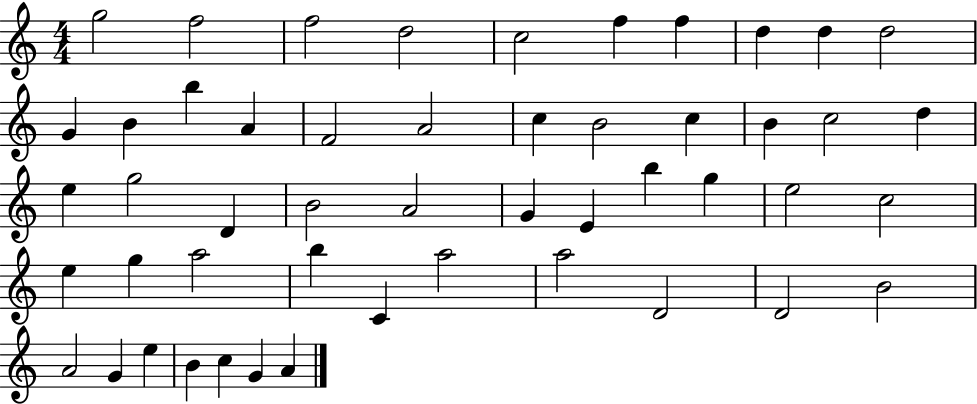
{
  \clef treble
  \numericTimeSignature
  \time 4/4
  \key c \major
  g''2 f''2 | f''2 d''2 | c''2 f''4 f''4 | d''4 d''4 d''2 | \break g'4 b'4 b''4 a'4 | f'2 a'2 | c''4 b'2 c''4 | b'4 c''2 d''4 | \break e''4 g''2 d'4 | b'2 a'2 | g'4 e'4 b''4 g''4 | e''2 c''2 | \break e''4 g''4 a''2 | b''4 c'4 a''2 | a''2 d'2 | d'2 b'2 | \break a'2 g'4 e''4 | b'4 c''4 g'4 a'4 | \bar "|."
}